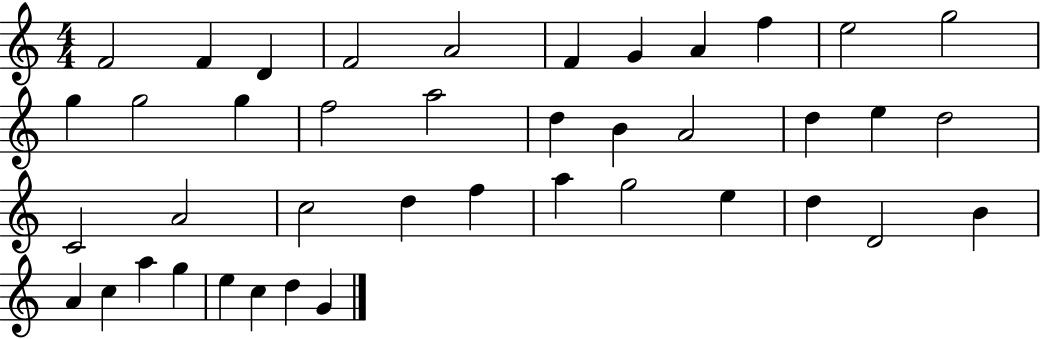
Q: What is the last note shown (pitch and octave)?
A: G4